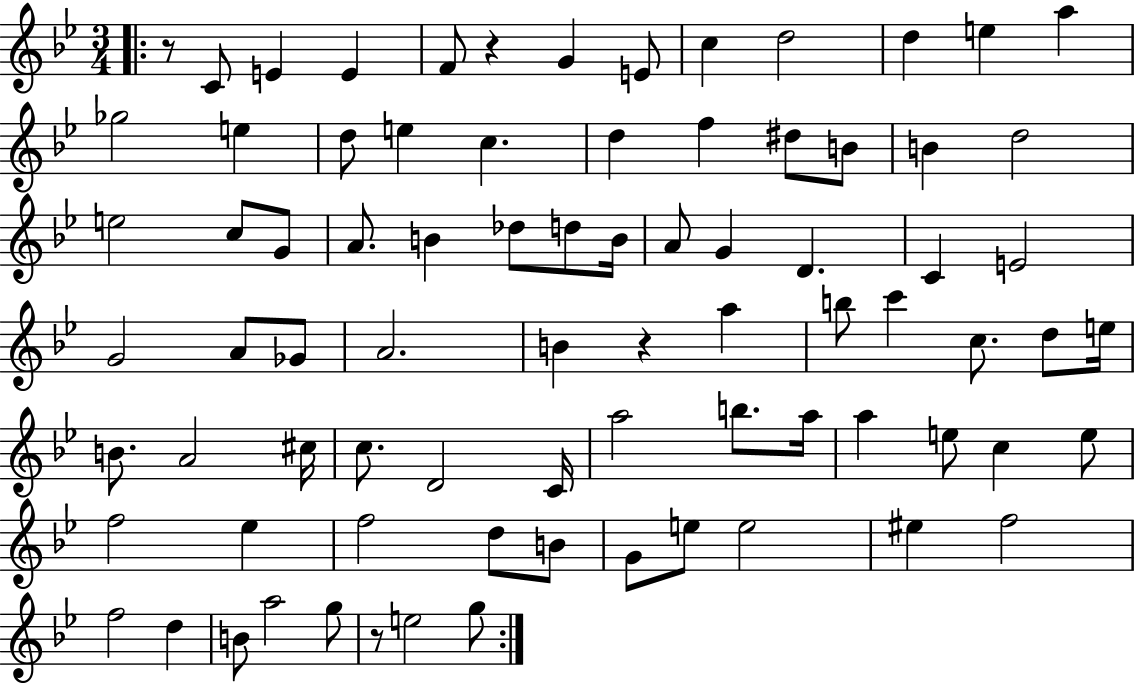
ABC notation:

X:1
T:
M:3/4
L:1/8
K:Bb
|: z C =E2 =E2 | F z2 G2 =E | c2 d4 | d2 =e2 a2 |
_g4 =e2 | d =e2 c3 | d2 f2 ^d =B | =B2 d4 |
=e4 c G | A3/2 =B2 _d =d =B/2 | A G2 D3 | C2 =E4 |
G4 A _G | A6 | =B2 z2 a2 | =b c'2 c3/2 d =e/2 |
=B3/2 A4 ^c/2 | c3/2 D4 C/2 | a4 =b3/2 a/2 | a2 =e c2 =e |
f4 e2 | f4 d =B | G =e =e4 | ^e2 f4 |
f4 d2 | =B a4 g | z =e4 g :|